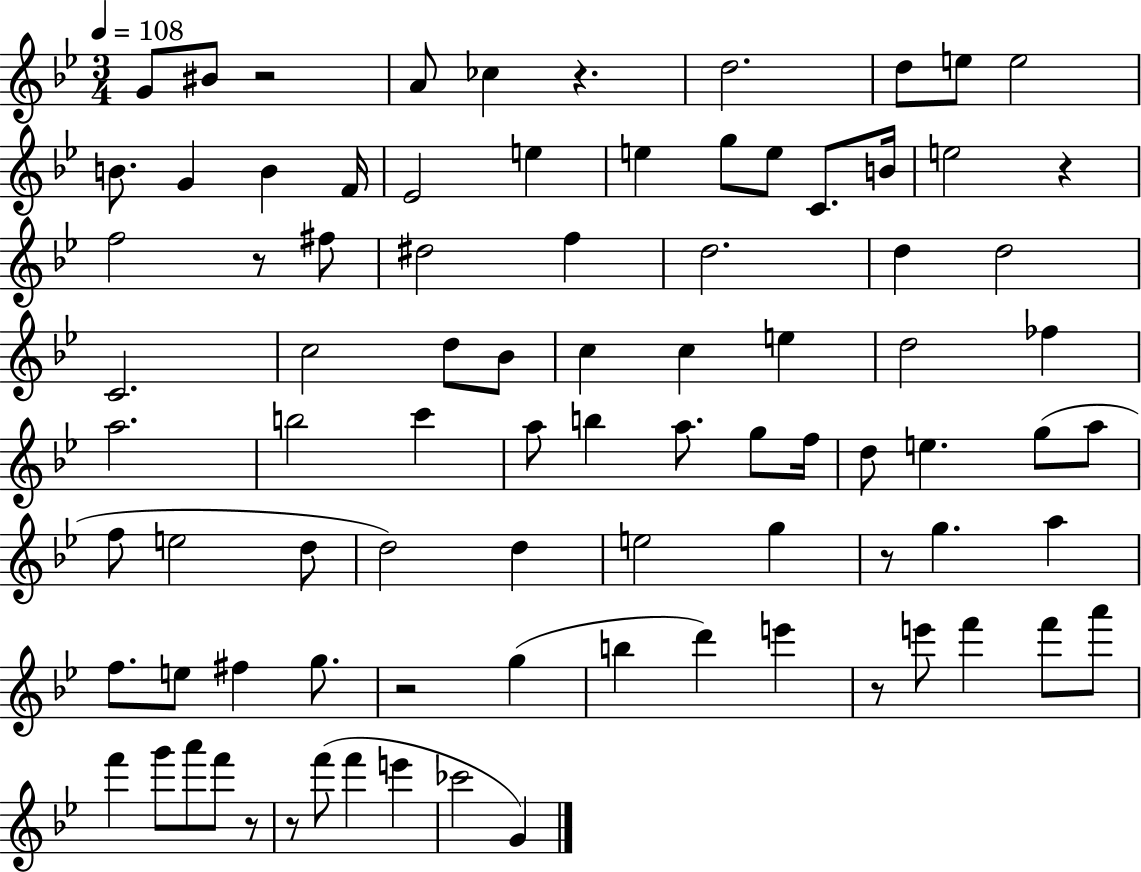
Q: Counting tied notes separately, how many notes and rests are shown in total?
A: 87